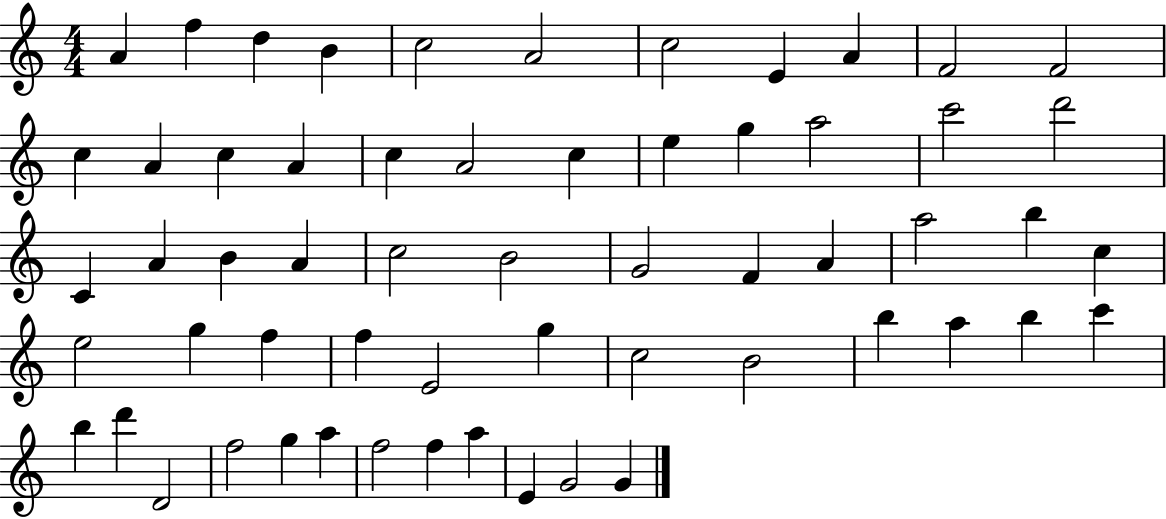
A4/q F5/q D5/q B4/q C5/h A4/h C5/h E4/q A4/q F4/h F4/h C5/q A4/q C5/q A4/q C5/q A4/h C5/q E5/q G5/q A5/h C6/h D6/h C4/q A4/q B4/q A4/q C5/h B4/h G4/h F4/q A4/q A5/h B5/q C5/q E5/h G5/q F5/q F5/q E4/h G5/q C5/h B4/h B5/q A5/q B5/q C6/q B5/q D6/q D4/h F5/h G5/q A5/q F5/h F5/q A5/q E4/q G4/h G4/q